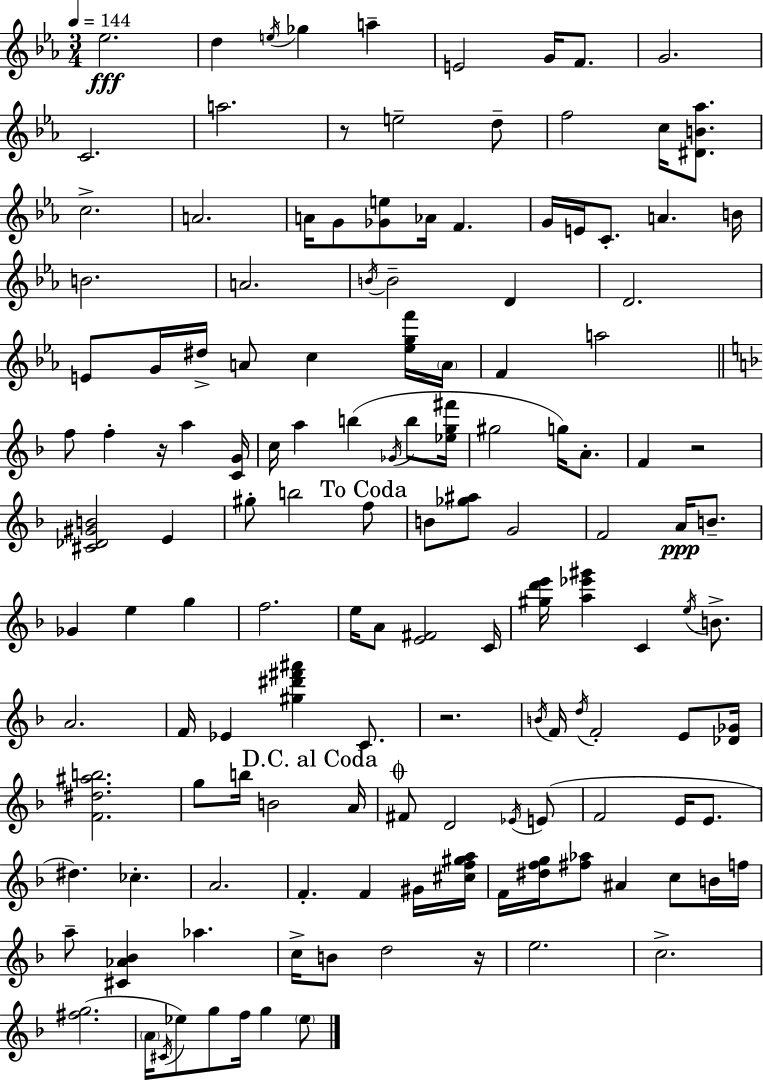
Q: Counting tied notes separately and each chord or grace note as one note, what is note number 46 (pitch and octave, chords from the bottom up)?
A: A5